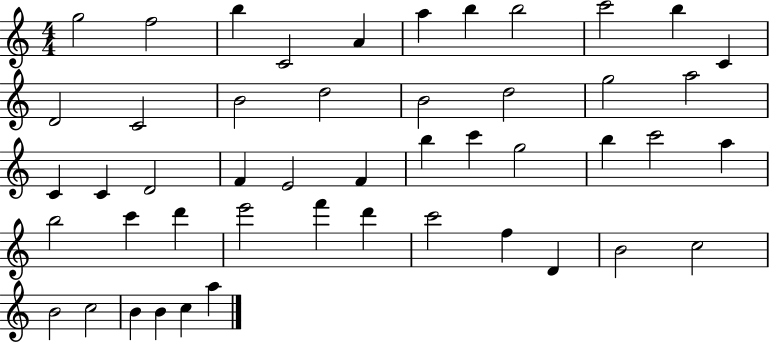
X:1
T:
M:4/4
L:1/8
K:C
g4 f4 | b2 C4 A2 | a2 b2 b4 | c'4 b2 C2 |
D4 C4 | B4 d4 | B4 d4 | g4 a4 |
C2 C2 D4 | F2 E4 F2 | b2 c'2 g4 | b2 c'4 a2 |
b4 c'2 d'2 | e'4 f'2 d'2 | c'4 f2 D2 | B4 c4 |
B4 c4 | B2 B2 c2 a2 |]